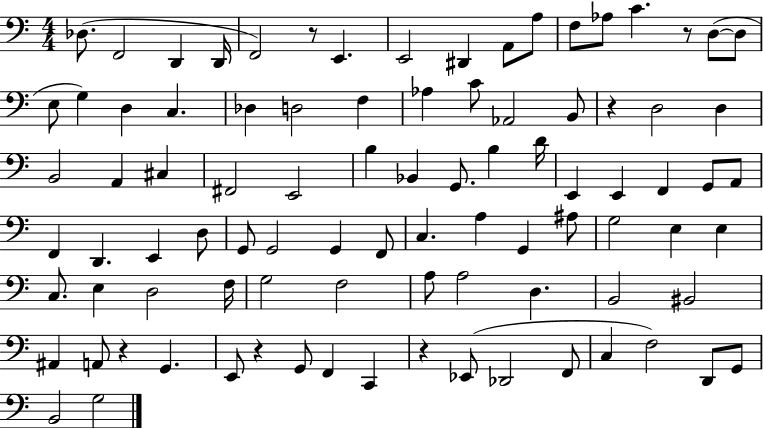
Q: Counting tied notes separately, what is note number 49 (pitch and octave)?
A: G2